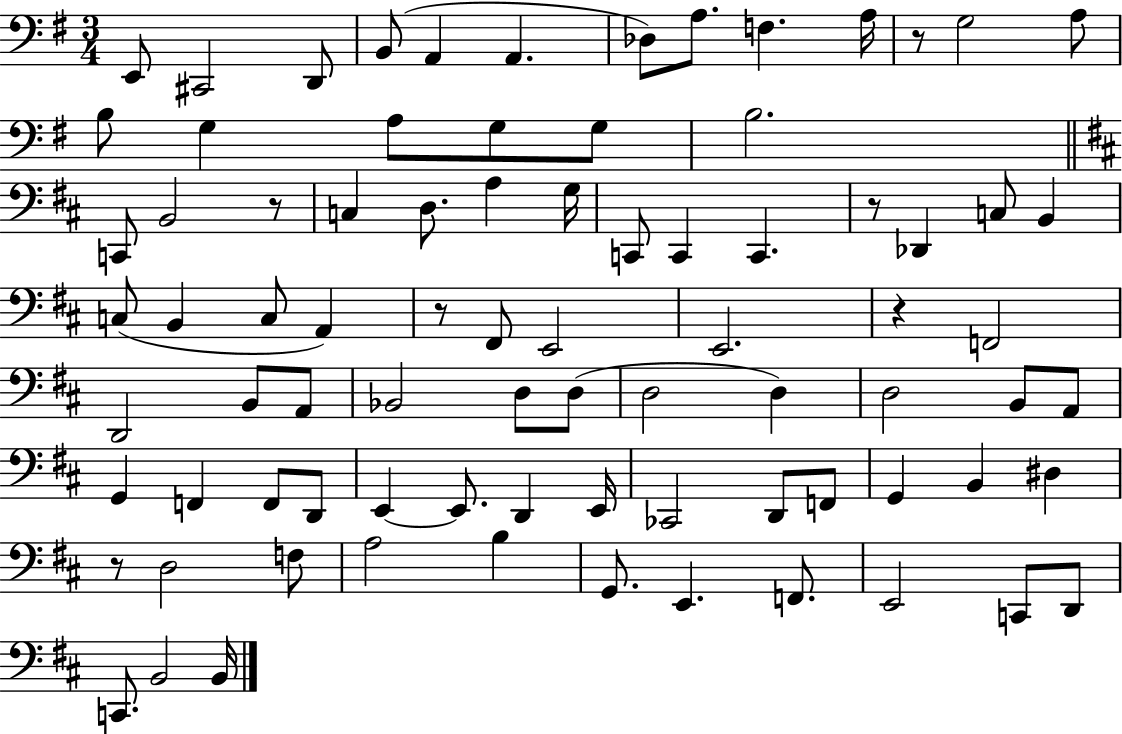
{
  \clef bass
  \numericTimeSignature
  \time 3/4
  \key g \major
  e,8 cis,2 d,8 | b,8( a,4 a,4. | des8) a8. f4. a16 | r8 g2 a8 | \break b8 g4 a8 g8 g8 | b2. | \bar "||" \break \key d \major c,8 b,2 r8 | c4 d8. a4 g16 | c,8 c,4 c,4. | r8 des,4 c8 b,4 | \break c8( b,4 c8 a,4) | r8 fis,8 e,2 | e,2. | r4 f,2 | \break d,2 b,8 a,8 | bes,2 d8 d8( | d2 d4) | d2 b,8 a,8 | \break g,4 f,4 f,8 d,8 | e,4~ e,8. d,4 e,16 | ces,2 d,8 f,8 | g,4 b,4 dis4 | \break r8 d2 f8 | a2 b4 | g,8. e,4. f,8. | e,2 c,8 d,8 | \break c,8. b,2 b,16 | \bar "|."
}